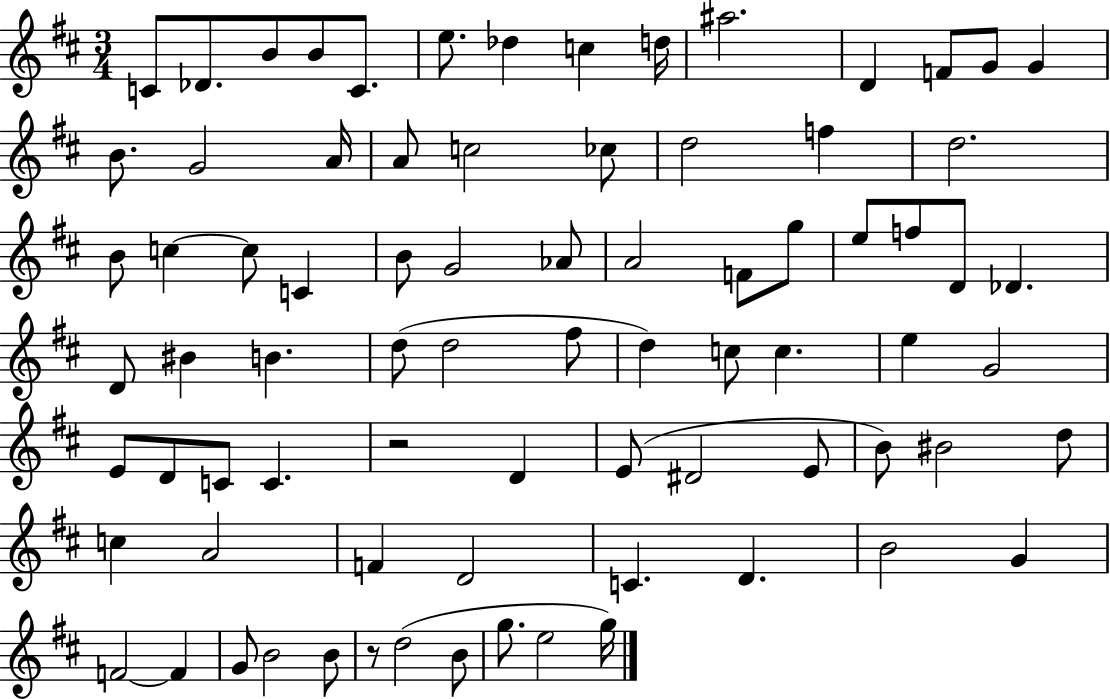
{
  \clef treble
  \numericTimeSignature
  \time 3/4
  \key d \major
  c'8 des'8. b'8 b'8 c'8. | e''8. des''4 c''4 d''16 | ais''2. | d'4 f'8 g'8 g'4 | \break b'8. g'2 a'16 | a'8 c''2 ces''8 | d''2 f''4 | d''2. | \break b'8 c''4~ c''8 c'4 | b'8 g'2 aes'8 | a'2 f'8 g''8 | e''8 f''8 d'8 des'4. | \break d'8 bis'4 b'4. | d''8( d''2 fis''8 | d''4) c''8 c''4. | e''4 g'2 | \break e'8 d'8 c'8 c'4. | r2 d'4 | e'8( dis'2 e'8 | b'8) bis'2 d''8 | \break c''4 a'2 | f'4 d'2 | c'4. d'4. | b'2 g'4 | \break f'2~ f'4 | g'8 b'2 b'8 | r8 d''2( b'8 | g''8. e''2 g''16) | \break \bar "|."
}